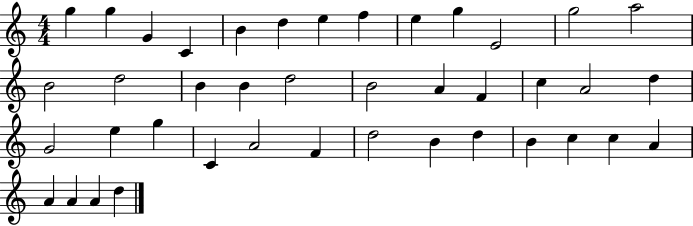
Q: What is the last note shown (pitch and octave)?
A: D5